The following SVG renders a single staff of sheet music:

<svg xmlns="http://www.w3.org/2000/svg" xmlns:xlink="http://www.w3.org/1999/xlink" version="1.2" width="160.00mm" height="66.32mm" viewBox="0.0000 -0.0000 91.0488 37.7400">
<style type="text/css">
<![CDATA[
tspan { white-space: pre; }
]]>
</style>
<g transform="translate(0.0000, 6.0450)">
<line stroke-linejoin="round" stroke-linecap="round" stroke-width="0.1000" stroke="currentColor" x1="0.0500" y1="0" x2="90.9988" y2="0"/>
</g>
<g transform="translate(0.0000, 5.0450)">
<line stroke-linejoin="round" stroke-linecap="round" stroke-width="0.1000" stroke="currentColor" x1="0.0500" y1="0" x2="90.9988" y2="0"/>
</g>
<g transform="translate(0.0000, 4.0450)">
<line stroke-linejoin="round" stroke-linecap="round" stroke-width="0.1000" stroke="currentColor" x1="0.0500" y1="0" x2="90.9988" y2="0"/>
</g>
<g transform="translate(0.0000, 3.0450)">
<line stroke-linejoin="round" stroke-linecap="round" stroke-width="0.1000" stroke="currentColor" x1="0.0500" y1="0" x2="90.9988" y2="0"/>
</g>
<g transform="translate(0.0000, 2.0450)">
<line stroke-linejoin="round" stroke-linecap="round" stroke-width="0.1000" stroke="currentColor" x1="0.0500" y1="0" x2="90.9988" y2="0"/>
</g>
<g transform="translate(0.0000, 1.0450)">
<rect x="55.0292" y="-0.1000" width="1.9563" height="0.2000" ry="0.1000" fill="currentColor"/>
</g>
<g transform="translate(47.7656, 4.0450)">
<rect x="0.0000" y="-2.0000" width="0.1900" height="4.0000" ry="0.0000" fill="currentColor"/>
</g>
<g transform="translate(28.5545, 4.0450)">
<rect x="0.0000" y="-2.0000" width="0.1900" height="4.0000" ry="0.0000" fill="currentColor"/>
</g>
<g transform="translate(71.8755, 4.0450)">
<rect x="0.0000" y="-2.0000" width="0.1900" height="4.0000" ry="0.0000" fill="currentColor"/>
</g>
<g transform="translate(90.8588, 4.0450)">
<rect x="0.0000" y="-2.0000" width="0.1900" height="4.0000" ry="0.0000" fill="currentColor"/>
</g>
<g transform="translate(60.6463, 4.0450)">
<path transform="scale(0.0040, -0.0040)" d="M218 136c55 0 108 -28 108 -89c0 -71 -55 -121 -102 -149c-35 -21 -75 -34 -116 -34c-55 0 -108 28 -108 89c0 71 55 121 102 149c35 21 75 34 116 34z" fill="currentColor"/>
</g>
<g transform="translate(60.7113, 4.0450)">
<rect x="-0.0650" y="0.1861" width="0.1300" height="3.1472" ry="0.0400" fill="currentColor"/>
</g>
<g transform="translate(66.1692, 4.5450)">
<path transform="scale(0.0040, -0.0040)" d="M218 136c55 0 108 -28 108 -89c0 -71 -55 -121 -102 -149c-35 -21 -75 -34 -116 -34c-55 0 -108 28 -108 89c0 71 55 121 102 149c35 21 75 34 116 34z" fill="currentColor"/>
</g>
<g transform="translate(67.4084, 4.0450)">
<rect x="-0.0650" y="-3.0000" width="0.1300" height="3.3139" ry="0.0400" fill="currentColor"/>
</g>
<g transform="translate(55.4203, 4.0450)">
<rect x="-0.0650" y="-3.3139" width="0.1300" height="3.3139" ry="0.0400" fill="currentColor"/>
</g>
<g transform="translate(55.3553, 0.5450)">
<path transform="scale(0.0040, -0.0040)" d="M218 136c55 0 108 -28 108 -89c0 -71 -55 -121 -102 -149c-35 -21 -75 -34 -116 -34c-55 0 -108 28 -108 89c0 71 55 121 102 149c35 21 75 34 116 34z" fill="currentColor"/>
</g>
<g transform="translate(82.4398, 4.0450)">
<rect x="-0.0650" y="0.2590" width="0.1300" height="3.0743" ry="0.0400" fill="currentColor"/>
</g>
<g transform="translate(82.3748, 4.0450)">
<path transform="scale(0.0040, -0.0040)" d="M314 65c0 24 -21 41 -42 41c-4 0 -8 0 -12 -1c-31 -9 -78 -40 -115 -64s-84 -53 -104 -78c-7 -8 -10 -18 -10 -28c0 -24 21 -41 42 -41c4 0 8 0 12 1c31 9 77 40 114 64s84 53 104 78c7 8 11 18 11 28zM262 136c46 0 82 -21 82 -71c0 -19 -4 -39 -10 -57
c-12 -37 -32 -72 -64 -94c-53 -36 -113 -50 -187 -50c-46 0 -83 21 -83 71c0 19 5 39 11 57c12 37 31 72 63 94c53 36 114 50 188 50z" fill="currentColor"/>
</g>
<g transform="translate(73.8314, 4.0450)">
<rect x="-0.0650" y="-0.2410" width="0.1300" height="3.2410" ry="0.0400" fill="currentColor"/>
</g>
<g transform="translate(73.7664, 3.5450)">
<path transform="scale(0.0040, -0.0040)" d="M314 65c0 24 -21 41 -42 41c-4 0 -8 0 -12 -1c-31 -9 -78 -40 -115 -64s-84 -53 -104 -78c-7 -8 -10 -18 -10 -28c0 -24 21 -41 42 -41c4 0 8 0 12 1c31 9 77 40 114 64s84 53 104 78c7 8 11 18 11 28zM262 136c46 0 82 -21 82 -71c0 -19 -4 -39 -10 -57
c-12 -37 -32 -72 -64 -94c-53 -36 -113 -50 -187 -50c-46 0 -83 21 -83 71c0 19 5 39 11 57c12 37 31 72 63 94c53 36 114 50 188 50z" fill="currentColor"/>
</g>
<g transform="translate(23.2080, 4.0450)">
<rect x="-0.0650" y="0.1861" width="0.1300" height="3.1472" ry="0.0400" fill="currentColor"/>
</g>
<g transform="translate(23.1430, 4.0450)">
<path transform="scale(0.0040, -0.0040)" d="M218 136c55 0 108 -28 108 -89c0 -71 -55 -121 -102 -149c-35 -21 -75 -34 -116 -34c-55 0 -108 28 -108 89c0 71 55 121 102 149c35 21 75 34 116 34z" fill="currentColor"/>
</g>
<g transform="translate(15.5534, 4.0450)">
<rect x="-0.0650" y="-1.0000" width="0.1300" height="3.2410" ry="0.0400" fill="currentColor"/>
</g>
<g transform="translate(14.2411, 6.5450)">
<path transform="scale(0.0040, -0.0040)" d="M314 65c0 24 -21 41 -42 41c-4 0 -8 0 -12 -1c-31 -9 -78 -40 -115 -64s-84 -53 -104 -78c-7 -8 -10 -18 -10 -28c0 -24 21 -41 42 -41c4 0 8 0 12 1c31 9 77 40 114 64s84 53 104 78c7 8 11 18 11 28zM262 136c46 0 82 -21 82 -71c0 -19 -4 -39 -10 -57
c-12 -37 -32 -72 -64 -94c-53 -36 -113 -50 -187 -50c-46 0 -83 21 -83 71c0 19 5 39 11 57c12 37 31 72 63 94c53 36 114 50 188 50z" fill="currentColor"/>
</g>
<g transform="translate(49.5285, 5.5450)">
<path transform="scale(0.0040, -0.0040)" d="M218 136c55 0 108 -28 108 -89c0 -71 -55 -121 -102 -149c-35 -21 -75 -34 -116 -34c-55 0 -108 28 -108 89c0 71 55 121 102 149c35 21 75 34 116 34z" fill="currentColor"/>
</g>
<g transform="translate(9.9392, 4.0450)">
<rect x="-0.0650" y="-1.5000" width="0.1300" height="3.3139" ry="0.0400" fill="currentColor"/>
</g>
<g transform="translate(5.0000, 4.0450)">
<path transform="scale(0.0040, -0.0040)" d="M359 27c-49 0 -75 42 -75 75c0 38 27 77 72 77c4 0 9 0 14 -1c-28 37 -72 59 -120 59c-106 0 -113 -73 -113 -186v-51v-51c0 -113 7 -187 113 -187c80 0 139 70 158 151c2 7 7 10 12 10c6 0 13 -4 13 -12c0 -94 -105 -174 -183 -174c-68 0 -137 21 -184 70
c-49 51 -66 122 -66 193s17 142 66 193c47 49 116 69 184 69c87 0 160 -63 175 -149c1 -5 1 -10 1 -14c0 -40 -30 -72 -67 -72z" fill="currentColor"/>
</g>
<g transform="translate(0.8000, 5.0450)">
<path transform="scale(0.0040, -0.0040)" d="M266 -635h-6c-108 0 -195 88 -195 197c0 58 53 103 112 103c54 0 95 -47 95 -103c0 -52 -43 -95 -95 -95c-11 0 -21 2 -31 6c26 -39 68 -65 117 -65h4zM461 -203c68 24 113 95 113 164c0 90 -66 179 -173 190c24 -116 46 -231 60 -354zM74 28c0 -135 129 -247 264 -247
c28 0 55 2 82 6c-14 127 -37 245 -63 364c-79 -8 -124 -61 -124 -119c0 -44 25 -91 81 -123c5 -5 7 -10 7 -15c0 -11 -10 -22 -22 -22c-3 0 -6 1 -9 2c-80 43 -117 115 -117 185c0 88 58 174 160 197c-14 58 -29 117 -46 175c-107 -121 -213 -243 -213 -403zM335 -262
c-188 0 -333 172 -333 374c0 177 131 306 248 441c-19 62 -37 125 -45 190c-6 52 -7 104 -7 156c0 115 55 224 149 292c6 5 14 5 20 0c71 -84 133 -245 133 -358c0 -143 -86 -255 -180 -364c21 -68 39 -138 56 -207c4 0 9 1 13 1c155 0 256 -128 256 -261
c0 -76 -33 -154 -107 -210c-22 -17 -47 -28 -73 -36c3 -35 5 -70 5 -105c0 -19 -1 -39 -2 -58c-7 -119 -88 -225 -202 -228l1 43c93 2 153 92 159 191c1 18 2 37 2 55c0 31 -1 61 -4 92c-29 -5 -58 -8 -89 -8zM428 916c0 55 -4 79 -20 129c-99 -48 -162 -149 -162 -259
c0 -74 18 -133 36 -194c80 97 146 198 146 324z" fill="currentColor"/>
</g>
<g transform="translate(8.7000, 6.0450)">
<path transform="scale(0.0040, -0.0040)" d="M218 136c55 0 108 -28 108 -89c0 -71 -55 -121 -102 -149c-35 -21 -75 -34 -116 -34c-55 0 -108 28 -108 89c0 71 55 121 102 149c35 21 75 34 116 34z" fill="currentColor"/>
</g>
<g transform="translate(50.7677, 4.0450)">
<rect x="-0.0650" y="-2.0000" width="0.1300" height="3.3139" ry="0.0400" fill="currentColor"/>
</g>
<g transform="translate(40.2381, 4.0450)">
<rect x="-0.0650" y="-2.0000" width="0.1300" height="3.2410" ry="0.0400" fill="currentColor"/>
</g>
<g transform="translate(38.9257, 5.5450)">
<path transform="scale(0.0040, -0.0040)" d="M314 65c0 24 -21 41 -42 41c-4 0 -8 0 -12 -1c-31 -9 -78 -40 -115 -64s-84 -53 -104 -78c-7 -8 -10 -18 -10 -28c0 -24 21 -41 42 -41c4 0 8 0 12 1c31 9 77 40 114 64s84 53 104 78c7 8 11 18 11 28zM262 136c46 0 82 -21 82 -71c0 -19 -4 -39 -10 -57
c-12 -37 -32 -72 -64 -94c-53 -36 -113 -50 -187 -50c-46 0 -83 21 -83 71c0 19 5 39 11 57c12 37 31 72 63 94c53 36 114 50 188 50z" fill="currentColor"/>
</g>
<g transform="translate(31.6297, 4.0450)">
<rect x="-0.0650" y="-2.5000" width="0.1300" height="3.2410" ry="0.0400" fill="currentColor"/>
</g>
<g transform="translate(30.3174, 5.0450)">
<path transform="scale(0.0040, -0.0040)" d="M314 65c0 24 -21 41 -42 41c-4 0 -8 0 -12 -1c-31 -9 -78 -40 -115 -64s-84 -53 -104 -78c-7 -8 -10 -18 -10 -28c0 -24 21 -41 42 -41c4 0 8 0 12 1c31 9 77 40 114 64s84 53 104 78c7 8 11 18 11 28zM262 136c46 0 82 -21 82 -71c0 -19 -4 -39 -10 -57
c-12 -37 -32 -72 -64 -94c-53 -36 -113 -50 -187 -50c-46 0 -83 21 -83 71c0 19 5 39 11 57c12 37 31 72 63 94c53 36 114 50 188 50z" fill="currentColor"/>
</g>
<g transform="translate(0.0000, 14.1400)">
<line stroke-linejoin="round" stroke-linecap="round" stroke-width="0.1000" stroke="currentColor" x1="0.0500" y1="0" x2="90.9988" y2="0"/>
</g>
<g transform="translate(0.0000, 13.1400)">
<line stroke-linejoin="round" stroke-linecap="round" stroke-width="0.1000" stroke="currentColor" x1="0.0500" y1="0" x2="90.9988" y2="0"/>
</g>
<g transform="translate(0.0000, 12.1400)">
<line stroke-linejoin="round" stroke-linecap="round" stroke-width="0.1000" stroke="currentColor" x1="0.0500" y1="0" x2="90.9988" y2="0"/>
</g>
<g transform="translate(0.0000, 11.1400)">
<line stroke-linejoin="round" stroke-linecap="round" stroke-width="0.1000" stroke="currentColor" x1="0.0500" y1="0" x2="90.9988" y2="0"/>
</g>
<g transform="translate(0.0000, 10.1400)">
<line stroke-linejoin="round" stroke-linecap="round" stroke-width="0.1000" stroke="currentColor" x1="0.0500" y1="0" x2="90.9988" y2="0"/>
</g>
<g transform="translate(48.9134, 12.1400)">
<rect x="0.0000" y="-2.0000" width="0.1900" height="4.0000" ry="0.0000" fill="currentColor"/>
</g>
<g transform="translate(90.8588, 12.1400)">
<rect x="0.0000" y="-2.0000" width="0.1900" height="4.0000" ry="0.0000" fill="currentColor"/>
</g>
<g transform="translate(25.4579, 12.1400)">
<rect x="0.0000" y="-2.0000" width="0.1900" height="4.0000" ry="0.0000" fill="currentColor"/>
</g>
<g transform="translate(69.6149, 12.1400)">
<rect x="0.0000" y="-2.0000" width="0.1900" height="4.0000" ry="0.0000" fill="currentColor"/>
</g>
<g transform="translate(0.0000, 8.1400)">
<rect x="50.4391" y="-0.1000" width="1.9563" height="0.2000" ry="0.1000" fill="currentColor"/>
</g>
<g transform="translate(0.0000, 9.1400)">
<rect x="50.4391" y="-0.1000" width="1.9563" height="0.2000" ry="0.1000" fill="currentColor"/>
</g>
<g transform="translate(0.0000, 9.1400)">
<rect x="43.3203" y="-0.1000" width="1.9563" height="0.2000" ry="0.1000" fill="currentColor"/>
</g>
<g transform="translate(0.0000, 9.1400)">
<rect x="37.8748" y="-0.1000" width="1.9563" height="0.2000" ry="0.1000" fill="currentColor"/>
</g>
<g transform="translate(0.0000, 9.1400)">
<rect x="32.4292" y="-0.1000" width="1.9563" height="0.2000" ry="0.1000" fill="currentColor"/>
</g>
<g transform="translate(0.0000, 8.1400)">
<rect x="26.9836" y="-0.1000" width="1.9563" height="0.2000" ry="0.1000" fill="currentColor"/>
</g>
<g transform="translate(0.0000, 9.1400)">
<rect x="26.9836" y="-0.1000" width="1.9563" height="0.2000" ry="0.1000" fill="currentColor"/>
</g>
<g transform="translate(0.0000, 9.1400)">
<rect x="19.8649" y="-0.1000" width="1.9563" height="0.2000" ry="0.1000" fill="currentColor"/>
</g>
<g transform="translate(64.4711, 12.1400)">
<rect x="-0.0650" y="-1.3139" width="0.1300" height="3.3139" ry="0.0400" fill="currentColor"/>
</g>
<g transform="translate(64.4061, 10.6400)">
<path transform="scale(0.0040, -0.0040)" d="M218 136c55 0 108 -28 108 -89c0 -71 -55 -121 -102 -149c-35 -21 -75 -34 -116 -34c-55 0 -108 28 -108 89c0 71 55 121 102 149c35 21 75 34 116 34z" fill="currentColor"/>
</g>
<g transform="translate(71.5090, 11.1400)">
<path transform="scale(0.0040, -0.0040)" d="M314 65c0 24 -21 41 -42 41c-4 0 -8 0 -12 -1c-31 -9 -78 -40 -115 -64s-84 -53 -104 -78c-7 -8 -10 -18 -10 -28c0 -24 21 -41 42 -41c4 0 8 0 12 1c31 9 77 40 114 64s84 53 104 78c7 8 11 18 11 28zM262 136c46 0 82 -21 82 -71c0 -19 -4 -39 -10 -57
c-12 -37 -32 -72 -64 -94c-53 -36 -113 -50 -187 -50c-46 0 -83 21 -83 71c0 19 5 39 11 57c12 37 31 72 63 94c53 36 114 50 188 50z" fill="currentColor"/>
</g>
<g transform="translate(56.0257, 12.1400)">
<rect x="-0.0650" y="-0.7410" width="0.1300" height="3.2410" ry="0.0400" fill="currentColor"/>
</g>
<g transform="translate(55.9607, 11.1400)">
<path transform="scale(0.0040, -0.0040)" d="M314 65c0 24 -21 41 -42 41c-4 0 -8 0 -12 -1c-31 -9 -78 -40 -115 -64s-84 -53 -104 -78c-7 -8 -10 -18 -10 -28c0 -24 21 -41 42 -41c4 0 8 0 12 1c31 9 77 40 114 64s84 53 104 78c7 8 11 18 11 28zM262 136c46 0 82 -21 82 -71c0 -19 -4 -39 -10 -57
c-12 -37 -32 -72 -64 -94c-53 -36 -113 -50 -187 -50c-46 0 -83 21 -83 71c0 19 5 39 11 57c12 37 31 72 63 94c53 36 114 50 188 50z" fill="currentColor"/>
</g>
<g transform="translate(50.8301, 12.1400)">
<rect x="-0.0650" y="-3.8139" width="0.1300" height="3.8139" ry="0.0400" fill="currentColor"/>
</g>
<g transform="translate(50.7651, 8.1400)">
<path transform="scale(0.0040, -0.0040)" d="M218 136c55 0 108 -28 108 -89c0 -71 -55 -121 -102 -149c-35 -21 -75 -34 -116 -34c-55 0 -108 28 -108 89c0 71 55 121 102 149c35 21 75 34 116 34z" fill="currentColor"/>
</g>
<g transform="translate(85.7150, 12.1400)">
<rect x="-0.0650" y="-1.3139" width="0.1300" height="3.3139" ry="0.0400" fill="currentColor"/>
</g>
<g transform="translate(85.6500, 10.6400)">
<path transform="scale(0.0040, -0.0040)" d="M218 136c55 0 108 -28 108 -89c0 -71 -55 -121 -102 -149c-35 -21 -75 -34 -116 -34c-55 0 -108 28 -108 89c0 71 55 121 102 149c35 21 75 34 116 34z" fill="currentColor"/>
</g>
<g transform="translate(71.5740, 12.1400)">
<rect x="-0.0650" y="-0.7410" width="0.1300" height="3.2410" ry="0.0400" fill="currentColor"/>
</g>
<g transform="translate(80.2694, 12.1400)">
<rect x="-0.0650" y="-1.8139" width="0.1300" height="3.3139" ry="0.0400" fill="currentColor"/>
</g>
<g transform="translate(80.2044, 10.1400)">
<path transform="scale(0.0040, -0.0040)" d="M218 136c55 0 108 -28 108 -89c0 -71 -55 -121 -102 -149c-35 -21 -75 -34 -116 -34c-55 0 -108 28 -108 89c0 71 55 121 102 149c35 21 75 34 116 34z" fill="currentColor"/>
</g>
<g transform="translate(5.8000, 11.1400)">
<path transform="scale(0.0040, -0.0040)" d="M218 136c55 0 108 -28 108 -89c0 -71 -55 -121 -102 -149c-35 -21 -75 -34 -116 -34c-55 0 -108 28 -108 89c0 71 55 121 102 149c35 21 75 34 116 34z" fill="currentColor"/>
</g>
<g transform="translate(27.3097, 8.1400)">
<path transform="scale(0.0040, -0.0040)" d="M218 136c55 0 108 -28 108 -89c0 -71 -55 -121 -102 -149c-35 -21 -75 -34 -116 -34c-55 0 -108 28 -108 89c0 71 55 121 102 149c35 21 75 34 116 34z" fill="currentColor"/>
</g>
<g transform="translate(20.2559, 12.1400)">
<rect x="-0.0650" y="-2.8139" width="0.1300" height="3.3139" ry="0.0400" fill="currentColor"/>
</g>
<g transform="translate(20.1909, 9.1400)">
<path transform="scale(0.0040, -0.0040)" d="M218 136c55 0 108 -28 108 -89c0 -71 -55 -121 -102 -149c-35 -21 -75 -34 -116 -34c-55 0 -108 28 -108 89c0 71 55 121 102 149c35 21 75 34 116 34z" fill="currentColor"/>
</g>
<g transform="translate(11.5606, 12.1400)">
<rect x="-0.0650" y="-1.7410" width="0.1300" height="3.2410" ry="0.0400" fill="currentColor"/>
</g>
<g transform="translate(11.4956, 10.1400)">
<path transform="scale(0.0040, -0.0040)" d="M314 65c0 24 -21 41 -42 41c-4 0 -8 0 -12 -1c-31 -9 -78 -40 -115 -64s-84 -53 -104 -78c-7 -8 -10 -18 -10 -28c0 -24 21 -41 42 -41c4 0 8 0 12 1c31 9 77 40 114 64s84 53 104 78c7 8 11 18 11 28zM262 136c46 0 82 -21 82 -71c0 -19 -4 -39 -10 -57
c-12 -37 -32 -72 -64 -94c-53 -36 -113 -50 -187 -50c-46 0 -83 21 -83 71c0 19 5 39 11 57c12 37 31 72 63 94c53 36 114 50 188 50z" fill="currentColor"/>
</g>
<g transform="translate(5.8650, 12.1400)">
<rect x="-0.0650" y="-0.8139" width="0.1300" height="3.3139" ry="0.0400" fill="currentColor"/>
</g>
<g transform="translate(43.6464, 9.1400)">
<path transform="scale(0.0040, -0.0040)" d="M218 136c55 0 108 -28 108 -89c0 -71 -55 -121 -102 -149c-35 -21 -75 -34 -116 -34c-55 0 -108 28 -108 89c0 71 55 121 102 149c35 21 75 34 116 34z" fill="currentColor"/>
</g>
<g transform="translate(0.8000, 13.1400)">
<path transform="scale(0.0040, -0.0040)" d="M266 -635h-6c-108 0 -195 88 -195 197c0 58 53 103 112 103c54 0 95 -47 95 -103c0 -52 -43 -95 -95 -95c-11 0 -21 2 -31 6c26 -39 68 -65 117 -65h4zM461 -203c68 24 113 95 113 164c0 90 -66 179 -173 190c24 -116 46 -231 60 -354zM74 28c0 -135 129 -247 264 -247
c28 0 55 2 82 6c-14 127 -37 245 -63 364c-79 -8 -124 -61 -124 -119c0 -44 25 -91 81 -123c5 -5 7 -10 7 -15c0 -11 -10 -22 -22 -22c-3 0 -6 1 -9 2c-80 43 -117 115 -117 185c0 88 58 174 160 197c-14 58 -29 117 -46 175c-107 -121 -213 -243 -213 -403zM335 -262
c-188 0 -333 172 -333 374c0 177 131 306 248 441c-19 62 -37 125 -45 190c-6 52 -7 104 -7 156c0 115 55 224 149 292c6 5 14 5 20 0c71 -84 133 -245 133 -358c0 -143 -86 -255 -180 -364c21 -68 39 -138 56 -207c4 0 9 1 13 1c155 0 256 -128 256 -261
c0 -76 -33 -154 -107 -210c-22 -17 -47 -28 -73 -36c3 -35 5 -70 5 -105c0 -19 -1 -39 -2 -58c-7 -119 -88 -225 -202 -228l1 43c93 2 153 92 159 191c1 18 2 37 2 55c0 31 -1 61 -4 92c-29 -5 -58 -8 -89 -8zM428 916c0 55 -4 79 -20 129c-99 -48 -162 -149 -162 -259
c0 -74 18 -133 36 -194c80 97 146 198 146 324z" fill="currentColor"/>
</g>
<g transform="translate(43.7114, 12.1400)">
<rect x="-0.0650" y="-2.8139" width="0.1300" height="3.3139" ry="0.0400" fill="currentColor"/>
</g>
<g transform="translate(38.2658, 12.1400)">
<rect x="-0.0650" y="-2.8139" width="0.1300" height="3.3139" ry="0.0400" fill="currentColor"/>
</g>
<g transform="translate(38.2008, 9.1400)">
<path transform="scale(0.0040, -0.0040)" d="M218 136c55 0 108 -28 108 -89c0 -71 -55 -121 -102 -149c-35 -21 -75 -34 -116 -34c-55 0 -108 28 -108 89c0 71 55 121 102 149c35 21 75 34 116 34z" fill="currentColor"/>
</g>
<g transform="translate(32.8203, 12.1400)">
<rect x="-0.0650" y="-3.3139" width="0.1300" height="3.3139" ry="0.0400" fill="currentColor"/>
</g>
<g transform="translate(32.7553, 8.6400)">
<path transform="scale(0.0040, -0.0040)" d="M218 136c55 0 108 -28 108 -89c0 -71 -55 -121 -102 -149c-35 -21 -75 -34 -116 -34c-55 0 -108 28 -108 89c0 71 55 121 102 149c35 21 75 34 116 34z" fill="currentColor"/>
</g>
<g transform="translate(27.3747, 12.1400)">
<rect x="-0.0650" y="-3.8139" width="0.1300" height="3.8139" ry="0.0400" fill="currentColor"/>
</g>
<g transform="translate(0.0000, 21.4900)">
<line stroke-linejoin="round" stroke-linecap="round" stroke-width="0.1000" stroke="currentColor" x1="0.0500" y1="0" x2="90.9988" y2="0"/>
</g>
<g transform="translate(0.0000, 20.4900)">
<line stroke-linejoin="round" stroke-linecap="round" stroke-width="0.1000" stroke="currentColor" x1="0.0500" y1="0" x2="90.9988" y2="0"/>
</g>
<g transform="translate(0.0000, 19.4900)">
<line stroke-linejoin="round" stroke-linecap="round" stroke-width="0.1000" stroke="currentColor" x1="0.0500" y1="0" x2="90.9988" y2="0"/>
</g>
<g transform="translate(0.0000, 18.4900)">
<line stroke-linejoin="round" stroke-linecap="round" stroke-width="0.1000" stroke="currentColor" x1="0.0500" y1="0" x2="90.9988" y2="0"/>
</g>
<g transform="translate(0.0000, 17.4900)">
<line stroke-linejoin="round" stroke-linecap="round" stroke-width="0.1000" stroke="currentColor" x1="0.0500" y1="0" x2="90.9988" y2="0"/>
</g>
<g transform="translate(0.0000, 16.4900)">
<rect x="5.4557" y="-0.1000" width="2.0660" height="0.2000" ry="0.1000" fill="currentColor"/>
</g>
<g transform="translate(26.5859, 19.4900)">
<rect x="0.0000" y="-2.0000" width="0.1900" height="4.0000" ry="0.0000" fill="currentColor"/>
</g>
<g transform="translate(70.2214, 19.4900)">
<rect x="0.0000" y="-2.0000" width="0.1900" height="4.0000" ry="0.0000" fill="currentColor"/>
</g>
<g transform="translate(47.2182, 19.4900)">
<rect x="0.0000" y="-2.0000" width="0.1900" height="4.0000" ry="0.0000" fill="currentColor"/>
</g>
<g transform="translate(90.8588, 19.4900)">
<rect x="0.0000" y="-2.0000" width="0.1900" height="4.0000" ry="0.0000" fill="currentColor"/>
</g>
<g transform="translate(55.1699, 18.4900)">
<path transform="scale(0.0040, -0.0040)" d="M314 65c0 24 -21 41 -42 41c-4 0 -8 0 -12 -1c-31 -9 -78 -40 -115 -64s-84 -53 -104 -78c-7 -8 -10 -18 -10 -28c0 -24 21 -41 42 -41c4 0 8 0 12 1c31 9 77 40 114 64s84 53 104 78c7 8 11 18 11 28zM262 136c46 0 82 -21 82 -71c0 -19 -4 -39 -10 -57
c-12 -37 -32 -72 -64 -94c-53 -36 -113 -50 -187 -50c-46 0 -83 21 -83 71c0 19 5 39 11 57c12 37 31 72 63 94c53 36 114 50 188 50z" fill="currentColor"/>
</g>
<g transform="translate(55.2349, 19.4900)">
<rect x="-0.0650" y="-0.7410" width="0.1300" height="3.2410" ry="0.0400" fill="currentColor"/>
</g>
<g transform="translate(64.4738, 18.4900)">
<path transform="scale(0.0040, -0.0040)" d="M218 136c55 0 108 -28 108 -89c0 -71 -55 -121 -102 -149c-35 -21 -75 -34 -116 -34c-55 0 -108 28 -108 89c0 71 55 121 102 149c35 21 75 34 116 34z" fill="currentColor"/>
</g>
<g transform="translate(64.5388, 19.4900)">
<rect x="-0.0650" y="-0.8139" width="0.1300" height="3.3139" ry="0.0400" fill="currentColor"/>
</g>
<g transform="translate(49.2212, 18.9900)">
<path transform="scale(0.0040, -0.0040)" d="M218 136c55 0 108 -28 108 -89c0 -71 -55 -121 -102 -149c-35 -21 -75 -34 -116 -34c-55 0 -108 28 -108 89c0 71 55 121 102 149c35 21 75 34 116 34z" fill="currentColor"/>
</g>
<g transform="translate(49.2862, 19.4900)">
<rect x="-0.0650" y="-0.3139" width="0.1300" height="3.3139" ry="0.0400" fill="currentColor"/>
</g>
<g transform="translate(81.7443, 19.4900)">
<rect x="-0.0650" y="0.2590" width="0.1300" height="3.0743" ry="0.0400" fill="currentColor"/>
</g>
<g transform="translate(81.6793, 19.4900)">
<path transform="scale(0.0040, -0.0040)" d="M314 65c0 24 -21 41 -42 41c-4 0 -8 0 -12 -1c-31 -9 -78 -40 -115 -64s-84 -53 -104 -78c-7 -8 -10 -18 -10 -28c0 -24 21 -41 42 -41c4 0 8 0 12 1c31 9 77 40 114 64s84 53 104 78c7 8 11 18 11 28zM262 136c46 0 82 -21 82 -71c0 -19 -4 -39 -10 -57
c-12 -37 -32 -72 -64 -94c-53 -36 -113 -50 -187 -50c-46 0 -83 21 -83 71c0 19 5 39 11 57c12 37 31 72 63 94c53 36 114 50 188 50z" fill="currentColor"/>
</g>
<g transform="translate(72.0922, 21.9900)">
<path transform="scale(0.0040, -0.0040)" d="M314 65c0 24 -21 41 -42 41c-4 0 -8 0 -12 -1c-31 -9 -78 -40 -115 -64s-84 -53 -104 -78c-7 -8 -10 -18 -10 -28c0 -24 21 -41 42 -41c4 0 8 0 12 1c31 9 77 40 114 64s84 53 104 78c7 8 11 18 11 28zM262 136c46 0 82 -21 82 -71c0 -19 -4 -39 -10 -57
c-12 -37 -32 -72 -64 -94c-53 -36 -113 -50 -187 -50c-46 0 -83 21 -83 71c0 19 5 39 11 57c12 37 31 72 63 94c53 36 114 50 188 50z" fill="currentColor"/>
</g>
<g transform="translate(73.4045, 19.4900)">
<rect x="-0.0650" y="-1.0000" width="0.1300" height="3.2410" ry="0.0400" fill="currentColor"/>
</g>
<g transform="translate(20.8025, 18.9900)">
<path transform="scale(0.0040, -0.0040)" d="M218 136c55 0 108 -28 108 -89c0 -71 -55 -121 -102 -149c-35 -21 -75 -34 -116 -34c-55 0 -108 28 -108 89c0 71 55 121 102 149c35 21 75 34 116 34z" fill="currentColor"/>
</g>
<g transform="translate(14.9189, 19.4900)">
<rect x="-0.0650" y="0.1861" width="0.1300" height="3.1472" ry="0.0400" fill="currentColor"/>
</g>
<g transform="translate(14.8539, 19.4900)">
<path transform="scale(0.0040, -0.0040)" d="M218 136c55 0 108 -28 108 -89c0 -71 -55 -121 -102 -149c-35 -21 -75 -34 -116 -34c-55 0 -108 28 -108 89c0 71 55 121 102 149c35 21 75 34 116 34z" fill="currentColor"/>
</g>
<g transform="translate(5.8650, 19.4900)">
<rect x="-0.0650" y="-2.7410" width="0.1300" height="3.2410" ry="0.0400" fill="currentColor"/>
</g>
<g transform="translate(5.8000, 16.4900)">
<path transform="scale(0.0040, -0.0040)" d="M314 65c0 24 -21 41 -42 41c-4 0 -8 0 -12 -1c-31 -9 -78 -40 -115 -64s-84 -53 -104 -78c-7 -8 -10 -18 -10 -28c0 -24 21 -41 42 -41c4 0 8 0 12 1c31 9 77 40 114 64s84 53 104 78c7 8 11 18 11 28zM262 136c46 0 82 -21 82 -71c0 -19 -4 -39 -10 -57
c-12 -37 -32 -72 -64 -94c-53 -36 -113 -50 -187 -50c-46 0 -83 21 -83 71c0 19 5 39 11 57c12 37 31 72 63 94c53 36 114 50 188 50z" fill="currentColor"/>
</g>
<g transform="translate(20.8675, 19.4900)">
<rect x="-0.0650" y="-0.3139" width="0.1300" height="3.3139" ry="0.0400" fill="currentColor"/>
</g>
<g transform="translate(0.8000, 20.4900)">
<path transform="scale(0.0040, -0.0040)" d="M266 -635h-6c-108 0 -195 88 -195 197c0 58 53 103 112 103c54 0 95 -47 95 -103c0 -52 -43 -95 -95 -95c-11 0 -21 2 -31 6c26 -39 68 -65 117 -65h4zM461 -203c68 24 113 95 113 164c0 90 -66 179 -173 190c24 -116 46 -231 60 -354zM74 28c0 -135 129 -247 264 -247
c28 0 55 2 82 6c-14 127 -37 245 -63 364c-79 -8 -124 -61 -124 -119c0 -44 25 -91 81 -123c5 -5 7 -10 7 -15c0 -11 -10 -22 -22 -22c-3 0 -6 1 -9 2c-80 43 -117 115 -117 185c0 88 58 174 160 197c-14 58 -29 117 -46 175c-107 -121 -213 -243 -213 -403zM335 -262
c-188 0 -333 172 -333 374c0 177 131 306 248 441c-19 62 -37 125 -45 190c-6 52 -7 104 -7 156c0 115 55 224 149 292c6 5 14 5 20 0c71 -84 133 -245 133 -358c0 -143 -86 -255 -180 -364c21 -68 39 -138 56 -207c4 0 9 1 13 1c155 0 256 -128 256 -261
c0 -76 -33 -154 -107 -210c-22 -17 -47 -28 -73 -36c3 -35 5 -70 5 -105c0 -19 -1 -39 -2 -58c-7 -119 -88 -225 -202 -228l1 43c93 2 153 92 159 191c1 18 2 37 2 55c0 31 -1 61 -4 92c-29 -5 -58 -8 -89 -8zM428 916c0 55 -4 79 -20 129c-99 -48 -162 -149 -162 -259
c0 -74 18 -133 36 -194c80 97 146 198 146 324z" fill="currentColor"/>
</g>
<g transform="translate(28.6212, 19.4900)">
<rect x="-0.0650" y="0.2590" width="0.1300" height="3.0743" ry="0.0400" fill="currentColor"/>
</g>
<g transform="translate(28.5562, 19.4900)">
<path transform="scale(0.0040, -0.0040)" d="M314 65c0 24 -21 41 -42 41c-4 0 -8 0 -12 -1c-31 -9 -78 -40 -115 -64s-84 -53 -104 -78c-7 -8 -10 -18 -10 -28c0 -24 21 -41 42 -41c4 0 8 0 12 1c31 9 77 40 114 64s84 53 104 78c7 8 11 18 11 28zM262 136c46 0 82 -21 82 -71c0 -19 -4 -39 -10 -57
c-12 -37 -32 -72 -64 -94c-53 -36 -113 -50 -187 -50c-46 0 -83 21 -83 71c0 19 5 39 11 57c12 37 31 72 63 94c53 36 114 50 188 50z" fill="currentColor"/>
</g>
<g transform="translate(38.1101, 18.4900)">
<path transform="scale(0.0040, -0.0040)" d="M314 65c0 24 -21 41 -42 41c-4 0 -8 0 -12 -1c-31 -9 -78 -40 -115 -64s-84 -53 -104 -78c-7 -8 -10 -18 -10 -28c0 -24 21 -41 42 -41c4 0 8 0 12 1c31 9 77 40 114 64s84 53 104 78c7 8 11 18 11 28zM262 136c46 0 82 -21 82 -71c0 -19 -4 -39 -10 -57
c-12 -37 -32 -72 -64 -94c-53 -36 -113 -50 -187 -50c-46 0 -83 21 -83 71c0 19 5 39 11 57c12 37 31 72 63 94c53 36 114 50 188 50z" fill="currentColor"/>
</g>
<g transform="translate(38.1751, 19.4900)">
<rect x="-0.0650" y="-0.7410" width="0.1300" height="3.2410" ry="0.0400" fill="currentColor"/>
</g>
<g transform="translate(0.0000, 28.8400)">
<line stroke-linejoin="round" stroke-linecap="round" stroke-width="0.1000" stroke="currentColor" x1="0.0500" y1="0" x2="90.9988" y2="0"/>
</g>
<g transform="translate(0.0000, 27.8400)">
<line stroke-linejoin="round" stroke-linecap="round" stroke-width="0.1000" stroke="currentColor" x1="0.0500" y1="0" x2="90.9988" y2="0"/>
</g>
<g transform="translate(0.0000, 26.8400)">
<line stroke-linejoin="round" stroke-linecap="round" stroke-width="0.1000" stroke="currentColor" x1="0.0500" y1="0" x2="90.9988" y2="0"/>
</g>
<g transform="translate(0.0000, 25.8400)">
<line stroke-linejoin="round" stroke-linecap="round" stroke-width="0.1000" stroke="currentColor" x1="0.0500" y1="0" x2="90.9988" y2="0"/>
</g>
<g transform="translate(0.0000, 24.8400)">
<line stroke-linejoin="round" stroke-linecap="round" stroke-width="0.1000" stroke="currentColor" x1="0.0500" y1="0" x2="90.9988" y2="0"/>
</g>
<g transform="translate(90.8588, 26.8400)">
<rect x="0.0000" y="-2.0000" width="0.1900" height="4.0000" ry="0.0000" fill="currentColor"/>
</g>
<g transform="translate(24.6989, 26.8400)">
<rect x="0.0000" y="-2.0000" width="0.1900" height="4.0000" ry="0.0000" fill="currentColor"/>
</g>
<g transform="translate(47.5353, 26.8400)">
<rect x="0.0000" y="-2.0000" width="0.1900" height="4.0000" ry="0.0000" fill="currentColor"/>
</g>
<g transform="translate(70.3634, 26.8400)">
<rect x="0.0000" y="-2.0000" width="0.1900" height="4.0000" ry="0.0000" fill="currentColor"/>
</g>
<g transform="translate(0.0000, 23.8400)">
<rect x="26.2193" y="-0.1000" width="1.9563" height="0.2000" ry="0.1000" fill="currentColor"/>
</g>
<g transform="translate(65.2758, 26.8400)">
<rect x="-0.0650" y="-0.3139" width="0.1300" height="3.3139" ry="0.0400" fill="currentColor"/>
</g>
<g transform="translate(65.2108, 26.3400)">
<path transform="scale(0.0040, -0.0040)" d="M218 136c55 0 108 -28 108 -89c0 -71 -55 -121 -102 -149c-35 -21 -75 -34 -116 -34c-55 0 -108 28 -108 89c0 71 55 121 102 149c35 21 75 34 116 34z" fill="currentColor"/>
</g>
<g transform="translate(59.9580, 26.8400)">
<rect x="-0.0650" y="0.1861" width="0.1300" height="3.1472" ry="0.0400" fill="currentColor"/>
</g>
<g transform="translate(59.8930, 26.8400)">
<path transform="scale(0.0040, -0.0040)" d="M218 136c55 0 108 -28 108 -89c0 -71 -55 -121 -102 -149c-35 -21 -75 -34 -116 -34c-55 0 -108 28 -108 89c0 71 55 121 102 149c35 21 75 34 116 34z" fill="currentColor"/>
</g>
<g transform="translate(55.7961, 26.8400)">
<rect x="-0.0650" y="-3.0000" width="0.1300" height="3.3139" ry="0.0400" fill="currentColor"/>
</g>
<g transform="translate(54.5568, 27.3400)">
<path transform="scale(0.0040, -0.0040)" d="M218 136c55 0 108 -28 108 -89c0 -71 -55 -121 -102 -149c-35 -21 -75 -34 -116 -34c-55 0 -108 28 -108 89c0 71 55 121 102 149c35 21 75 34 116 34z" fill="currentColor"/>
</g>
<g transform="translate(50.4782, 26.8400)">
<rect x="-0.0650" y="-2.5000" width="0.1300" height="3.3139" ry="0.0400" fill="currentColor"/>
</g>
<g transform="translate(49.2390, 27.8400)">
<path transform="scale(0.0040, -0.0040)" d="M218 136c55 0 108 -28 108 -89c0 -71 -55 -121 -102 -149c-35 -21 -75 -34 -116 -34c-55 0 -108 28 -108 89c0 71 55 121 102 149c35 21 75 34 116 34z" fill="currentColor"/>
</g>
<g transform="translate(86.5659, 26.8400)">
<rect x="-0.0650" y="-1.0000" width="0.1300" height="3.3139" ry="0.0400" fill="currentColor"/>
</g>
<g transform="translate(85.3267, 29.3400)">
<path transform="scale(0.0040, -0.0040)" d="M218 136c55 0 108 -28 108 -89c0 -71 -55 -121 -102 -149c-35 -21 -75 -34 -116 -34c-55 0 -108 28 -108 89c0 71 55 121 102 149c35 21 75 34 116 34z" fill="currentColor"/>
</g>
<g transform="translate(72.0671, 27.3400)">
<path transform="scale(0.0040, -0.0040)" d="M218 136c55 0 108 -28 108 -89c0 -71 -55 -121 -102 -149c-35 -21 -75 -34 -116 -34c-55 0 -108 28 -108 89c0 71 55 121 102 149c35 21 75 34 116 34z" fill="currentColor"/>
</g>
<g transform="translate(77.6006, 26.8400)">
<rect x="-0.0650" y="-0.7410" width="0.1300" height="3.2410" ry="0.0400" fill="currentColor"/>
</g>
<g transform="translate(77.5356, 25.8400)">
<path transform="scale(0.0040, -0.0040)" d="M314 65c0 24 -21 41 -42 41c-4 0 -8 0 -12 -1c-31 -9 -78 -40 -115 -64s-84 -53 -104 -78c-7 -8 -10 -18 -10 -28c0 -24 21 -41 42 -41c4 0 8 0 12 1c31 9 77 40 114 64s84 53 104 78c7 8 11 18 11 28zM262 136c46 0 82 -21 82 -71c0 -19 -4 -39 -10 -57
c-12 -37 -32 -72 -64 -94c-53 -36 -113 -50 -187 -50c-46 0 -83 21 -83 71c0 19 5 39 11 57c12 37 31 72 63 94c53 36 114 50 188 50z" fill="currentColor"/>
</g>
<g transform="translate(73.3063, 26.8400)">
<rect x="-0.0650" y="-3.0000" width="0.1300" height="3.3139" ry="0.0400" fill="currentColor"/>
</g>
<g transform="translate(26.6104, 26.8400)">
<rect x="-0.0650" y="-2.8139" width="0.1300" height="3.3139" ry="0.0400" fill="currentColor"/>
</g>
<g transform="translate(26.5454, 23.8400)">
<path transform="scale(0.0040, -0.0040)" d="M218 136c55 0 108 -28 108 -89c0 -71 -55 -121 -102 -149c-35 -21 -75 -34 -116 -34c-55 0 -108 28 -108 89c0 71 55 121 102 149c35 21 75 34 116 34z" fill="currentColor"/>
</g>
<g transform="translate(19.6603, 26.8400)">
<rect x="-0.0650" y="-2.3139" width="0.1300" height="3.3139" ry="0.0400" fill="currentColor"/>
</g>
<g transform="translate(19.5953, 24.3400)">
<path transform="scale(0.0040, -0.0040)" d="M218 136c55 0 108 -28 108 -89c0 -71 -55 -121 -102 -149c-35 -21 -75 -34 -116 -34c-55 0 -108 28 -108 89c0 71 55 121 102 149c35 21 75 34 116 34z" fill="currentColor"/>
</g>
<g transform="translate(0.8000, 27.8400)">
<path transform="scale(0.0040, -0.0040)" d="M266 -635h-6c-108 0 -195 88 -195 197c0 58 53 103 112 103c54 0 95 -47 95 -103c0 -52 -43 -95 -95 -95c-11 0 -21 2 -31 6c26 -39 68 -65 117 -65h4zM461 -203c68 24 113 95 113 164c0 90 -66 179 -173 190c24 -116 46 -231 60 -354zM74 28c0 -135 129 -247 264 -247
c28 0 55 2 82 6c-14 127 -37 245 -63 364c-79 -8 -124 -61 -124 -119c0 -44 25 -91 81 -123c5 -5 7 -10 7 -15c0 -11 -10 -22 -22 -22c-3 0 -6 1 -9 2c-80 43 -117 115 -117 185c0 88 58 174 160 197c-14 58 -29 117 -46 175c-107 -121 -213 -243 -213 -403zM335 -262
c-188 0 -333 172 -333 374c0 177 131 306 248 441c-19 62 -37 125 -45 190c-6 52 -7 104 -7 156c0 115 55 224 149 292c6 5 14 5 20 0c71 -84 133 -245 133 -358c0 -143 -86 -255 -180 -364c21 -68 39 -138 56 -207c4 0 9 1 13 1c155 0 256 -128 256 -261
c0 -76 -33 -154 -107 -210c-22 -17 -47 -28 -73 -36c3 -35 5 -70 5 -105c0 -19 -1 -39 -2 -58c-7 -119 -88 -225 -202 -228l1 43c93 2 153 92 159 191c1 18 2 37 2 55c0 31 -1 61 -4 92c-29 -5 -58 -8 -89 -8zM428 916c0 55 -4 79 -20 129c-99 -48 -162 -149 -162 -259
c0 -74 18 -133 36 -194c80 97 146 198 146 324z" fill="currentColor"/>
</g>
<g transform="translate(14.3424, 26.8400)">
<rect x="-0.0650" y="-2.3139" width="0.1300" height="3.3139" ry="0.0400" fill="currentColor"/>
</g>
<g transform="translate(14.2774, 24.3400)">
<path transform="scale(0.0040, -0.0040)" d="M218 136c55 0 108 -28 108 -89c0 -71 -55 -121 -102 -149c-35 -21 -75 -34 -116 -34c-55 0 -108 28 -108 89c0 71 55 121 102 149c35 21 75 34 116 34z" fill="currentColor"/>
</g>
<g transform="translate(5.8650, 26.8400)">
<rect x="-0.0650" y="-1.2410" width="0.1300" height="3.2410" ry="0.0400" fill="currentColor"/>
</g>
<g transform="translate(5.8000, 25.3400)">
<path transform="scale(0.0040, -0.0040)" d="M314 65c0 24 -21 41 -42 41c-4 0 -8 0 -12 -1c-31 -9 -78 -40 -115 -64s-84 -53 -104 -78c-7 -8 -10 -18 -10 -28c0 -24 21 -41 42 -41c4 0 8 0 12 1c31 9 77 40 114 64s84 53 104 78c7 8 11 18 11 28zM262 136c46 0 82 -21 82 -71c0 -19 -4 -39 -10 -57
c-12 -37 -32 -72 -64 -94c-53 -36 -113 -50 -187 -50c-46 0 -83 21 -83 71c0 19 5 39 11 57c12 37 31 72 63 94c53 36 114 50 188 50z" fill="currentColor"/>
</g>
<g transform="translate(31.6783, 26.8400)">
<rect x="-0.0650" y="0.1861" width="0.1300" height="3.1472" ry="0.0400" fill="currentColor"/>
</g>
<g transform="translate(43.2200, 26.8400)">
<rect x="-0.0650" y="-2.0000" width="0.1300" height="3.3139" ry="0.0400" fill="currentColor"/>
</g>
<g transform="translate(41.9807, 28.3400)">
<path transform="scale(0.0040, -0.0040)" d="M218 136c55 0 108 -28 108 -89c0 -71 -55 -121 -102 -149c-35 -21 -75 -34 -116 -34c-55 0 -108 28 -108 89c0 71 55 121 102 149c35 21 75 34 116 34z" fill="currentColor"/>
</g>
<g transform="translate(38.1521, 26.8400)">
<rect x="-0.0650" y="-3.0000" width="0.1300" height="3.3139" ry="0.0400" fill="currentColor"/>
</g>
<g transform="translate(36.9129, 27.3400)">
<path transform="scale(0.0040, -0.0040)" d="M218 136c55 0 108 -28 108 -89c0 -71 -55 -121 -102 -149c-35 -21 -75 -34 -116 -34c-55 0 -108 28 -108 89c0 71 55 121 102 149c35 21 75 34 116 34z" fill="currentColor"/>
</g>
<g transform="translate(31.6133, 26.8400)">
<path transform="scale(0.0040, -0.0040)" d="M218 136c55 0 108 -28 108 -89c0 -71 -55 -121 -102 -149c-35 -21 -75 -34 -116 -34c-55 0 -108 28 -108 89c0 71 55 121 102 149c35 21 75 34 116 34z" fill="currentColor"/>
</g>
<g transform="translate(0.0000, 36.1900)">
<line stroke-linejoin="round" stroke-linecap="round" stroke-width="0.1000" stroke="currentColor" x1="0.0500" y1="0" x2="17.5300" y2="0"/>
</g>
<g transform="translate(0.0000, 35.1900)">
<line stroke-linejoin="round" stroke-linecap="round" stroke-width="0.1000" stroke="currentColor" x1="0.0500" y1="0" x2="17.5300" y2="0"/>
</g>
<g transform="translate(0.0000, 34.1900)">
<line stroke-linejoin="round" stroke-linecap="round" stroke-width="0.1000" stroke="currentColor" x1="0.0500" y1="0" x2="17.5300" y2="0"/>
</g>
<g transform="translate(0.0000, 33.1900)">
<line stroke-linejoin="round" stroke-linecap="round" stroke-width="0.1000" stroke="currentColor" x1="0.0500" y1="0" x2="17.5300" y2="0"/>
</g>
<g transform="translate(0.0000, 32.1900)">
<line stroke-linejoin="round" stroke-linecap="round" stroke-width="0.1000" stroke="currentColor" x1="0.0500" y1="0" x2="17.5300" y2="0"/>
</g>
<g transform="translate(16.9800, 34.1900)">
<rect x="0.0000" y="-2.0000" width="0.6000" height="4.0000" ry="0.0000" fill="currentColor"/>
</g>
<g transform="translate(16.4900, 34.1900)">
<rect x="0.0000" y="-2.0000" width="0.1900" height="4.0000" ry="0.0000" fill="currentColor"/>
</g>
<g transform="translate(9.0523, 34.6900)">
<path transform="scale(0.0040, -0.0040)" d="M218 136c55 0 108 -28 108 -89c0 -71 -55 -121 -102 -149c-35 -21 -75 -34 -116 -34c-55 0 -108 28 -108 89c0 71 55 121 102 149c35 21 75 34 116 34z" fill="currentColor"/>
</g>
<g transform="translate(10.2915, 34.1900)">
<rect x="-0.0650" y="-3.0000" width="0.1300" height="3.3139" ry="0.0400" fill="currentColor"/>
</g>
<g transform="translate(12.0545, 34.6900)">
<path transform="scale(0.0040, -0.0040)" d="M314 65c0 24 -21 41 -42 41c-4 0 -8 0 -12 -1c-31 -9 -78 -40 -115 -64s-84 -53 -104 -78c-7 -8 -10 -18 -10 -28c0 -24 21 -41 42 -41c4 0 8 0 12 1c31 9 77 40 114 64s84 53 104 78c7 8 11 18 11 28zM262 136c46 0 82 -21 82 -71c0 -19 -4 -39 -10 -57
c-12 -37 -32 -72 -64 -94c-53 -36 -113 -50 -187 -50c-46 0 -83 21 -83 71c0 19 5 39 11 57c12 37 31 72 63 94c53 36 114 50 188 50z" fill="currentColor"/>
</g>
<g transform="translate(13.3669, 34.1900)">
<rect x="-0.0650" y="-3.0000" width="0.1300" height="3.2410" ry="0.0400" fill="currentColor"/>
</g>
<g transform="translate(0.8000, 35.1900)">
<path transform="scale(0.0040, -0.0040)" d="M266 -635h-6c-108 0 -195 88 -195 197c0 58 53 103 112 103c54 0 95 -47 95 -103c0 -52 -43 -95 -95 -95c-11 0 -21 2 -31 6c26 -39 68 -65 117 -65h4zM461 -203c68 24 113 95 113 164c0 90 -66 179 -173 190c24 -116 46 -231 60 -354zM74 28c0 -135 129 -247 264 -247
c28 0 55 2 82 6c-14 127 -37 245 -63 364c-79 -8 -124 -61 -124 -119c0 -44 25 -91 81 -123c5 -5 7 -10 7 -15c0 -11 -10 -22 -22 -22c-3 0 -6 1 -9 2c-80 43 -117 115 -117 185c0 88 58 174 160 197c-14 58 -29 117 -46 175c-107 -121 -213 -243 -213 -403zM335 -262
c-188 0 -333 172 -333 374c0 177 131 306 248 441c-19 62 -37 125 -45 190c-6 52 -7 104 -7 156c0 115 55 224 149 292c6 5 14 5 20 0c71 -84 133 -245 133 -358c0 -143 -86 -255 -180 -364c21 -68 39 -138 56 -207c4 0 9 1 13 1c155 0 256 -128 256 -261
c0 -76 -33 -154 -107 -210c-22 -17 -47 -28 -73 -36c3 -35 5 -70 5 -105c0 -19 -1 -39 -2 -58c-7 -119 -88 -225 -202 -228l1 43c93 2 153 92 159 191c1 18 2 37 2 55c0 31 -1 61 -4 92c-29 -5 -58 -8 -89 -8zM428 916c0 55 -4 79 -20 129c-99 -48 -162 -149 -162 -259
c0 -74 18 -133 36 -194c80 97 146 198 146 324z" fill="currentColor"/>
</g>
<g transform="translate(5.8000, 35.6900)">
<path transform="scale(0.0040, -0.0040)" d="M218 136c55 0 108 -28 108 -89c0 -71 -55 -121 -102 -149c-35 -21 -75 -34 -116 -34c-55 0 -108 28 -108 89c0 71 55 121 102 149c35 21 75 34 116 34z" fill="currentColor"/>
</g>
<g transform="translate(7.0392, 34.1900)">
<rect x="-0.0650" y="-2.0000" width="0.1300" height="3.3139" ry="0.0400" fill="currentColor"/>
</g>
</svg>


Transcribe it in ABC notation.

X:1
T:
M:C
L:1/8
K:C
E2 D4 B2 | G4 F4 | F2 b2 B2 A2 | c4 B4 |
d2 f4 a2 | c'2 b2 a2 a2 | c'2 d4 e2 | d4 f2 e2 |
a4 B2 c2 | B4 d4 | c2 d4 d2 | D4 B4 |
e4 g2 g2 | a2 B2 A2 F2 | G2 A2 B2 c2 | A2 d4 D2 |
F2 A2 A4 |]